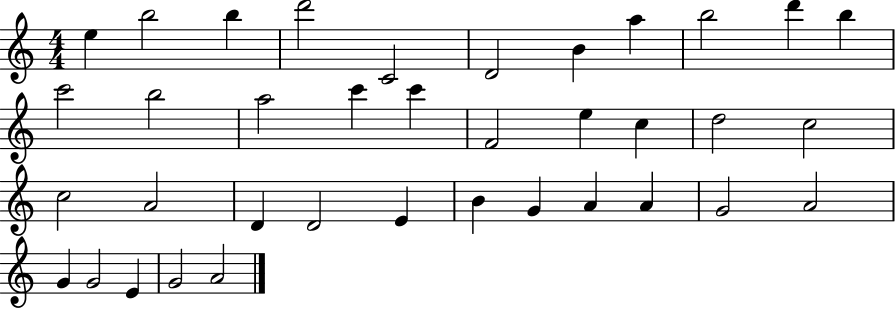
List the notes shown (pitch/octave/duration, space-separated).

E5/q B5/h B5/q D6/h C4/h D4/h B4/q A5/q B5/h D6/q B5/q C6/h B5/h A5/h C6/q C6/q F4/h E5/q C5/q D5/h C5/h C5/h A4/h D4/q D4/h E4/q B4/q G4/q A4/q A4/q G4/h A4/h G4/q G4/h E4/q G4/h A4/h